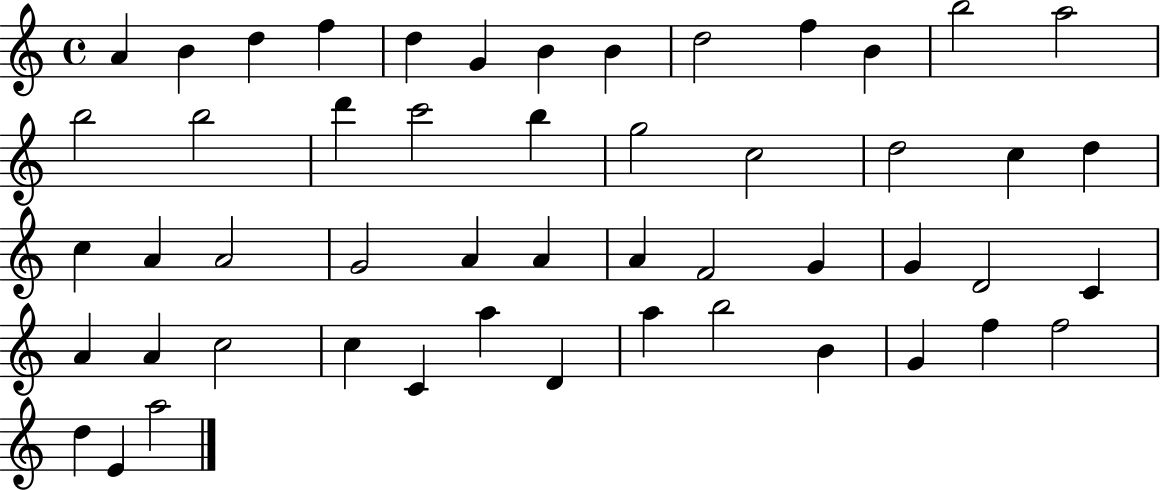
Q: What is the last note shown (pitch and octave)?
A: A5